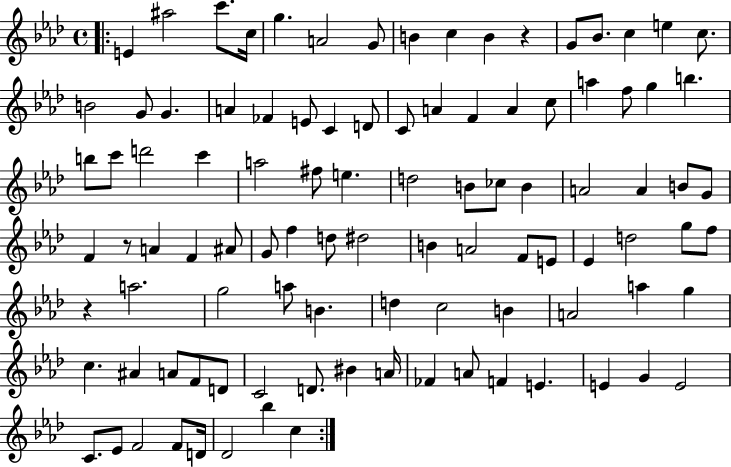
E4/q A#5/h C6/e. C5/s G5/q. A4/h G4/e B4/q C5/q B4/q R/q G4/e Bb4/e. C5/q E5/q C5/e. B4/h G4/e G4/q. A4/q Fb4/q E4/e C4/q D4/e C4/e A4/q F4/q A4/q C5/e A5/q F5/e G5/q B5/q. B5/e C6/e D6/h C6/q A5/h F#5/e E5/q. D5/h B4/e Cb5/e B4/q A4/h A4/q B4/e G4/e F4/q R/e A4/q F4/q A#4/e G4/e F5/q D5/e D#5/h B4/q A4/h F4/e E4/e Eb4/q D5/h G5/e F5/e R/q A5/h. G5/h A5/e B4/q. D5/q C5/h B4/q A4/h A5/q G5/q C5/q. A#4/q A4/e F4/e D4/e C4/h D4/e. B#4/q A4/s Fb4/q A4/e F4/q E4/q. E4/q G4/q E4/h C4/e. Eb4/e F4/h F4/e D4/s Db4/h Bb5/q C5/q